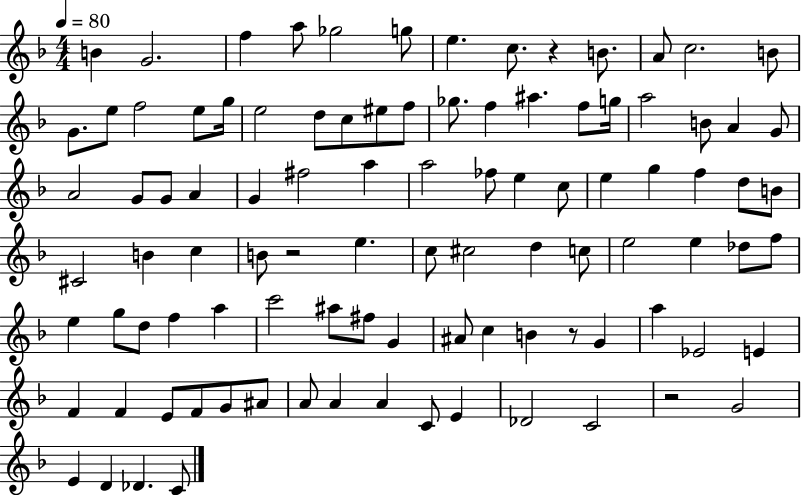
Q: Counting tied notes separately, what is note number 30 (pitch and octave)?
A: A4